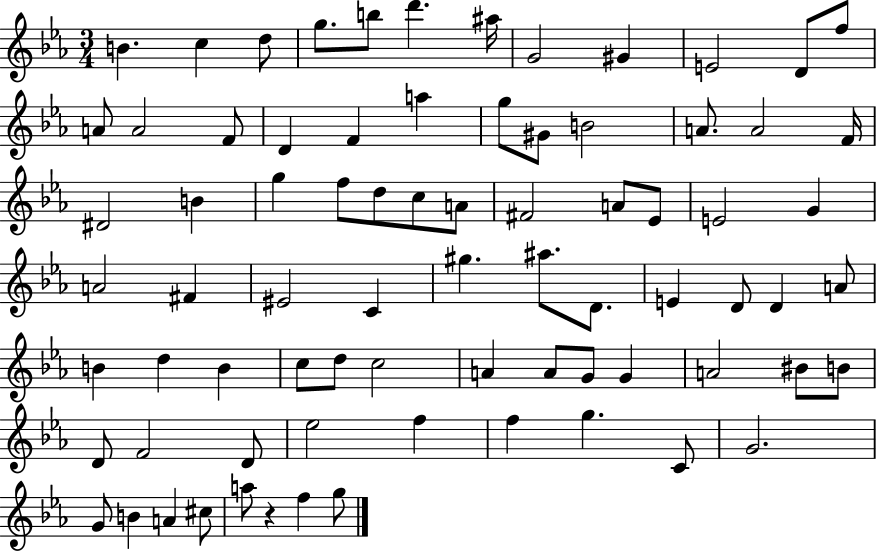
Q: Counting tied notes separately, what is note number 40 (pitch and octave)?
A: C4